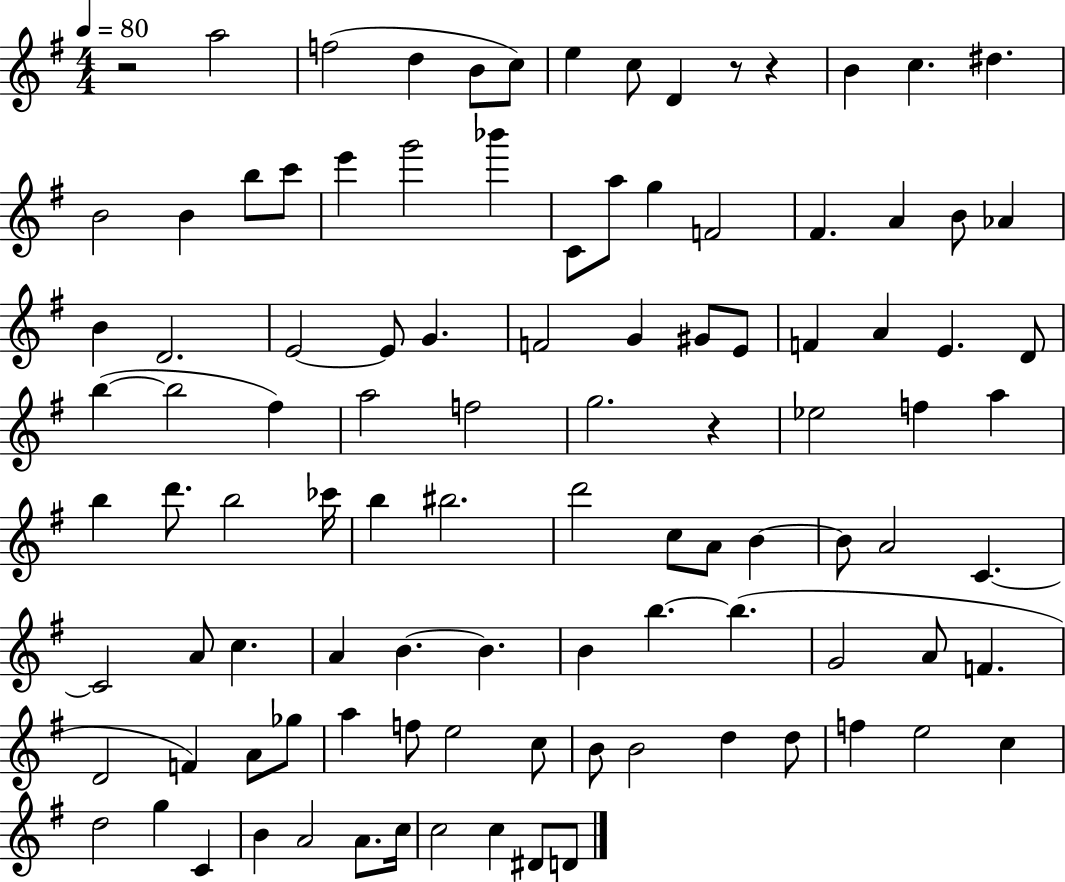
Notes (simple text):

R/h A5/h F5/h D5/q B4/e C5/e E5/q C5/e D4/q R/e R/q B4/q C5/q. D#5/q. B4/h B4/q B5/e C6/e E6/q G6/h Bb6/q C4/e A5/e G5/q F4/h F#4/q. A4/q B4/e Ab4/q B4/q D4/h. E4/h E4/e G4/q. F4/h G4/q G#4/e E4/e F4/q A4/q E4/q. D4/e B5/q B5/h F#5/q A5/h F5/h G5/h. R/q Eb5/h F5/q A5/q B5/q D6/e. B5/h Cb6/s B5/q B#5/h. D6/h C5/e A4/e B4/q B4/e A4/h C4/q. C4/h A4/e C5/q. A4/q B4/q. B4/q. B4/q B5/q. B5/q. G4/h A4/e F4/q. D4/h F4/q A4/e Gb5/e A5/q F5/e E5/h C5/e B4/e B4/h D5/q D5/e F5/q E5/h C5/q D5/h G5/q C4/q B4/q A4/h A4/e. C5/s C5/h C5/q D#4/e D4/e